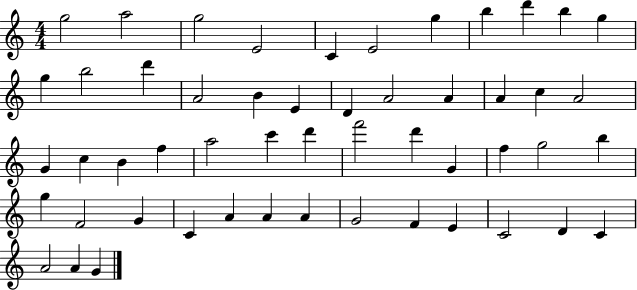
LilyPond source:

{
  \clef treble
  \numericTimeSignature
  \time 4/4
  \key c \major
  g''2 a''2 | g''2 e'2 | c'4 e'2 g''4 | b''4 d'''4 b''4 g''4 | \break g''4 b''2 d'''4 | a'2 b'4 e'4 | d'4 a'2 a'4 | a'4 c''4 a'2 | \break g'4 c''4 b'4 f''4 | a''2 c'''4 d'''4 | f'''2 d'''4 g'4 | f''4 g''2 b''4 | \break g''4 f'2 g'4 | c'4 a'4 a'4 a'4 | g'2 f'4 e'4 | c'2 d'4 c'4 | \break a'2 a'4 g'4 | \bar "|."
}